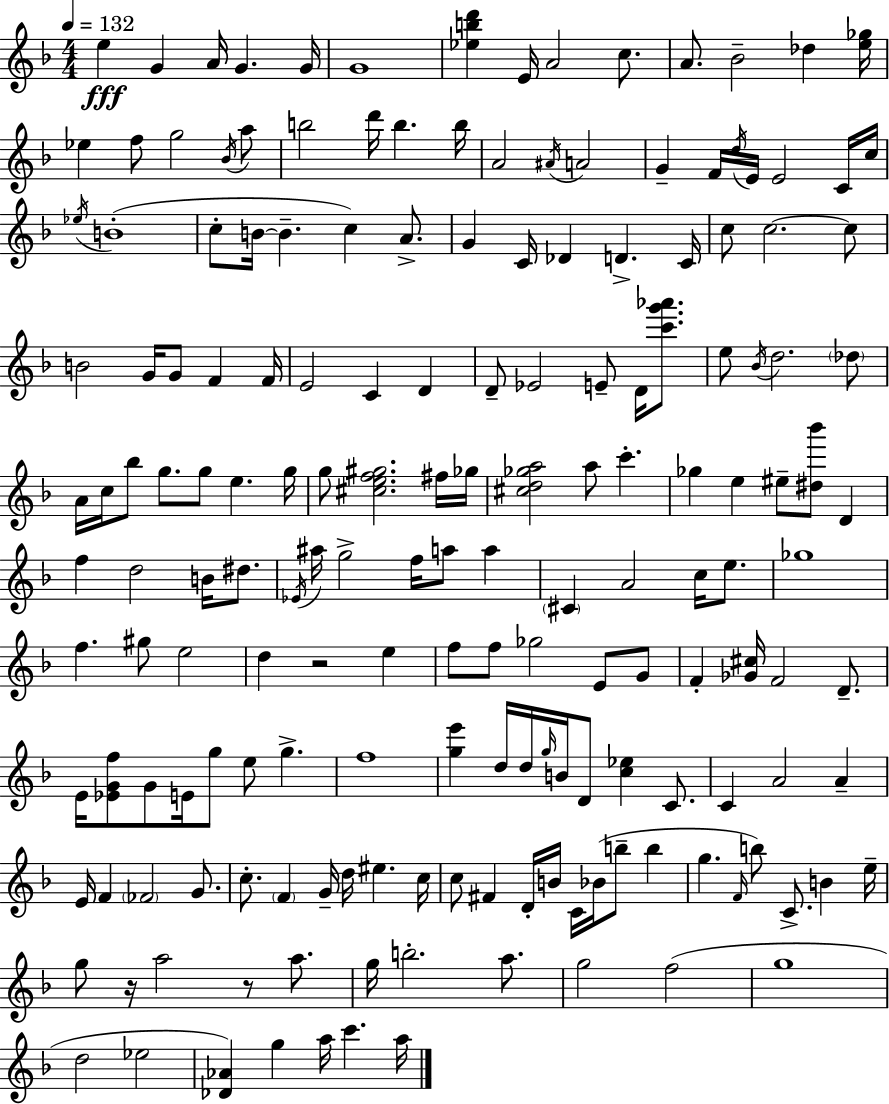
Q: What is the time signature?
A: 4/4